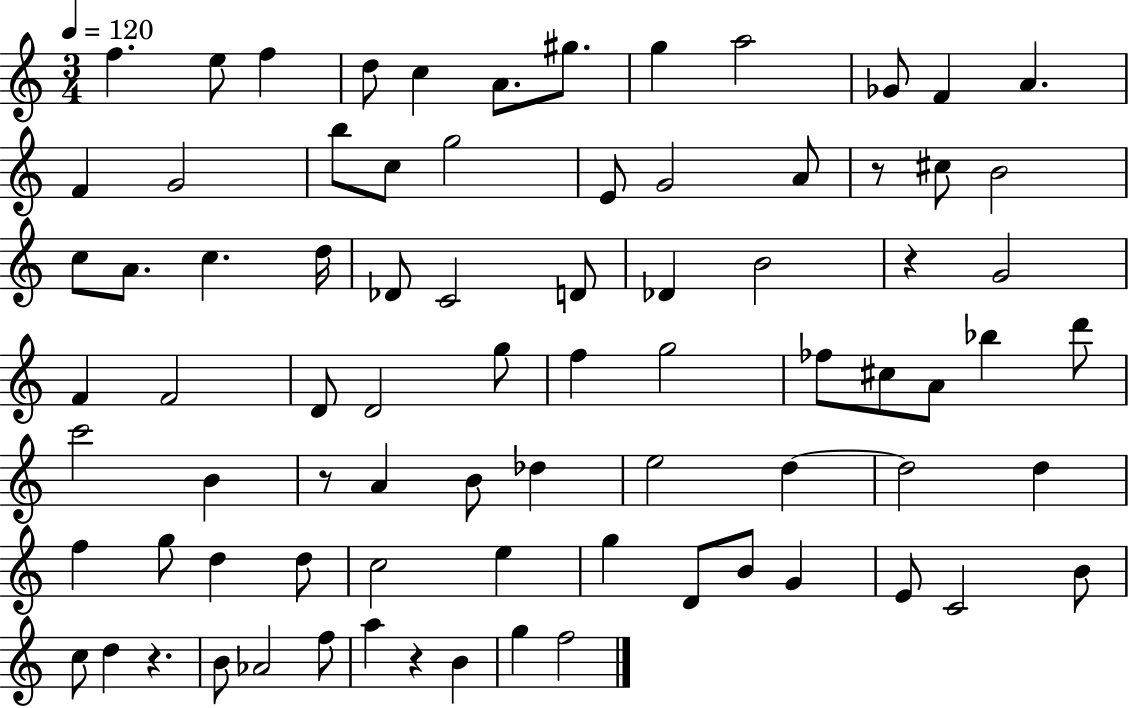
{
  \clef treble
  \numericTimeSignature
  \time 3/4
  \key c \major
  \tempo 4 = 120
  f''4. e''8 f''4 | d''8 c''4 a'8. gis''8. | g''4 a''2 | ges'8 f'4 a'4. | \break f'4 g'2 | b''8 c''8 g''2 | e'8 g'2 a'8 | r8 cis''8 b'2 | \break c''8 a'8. c''4. d''16 | des'8 c'2 d'8 | des'4 b'2 | r4 g'2 | \break f'4 f'2 | d'8 d'2 g''8 | f''4 g''2 | fes''8 cis''8 a'8 bes''4 d'''8 | \break c'''2 b'4 | r8 a'4 b'8 des''4 | e''2 d''4~ | d''2 d''4 | \break f''4 g''8 d''4 d''8 | c''2 e''4 | g''4 d'8 b'8 g'4 | e'8 c'2 b'8 | \break c''8 d''4 r4. | b'8 aes'2 f''8 | a''4 r4 b'4 | g''4 f''2 | \break \bar "|."
}